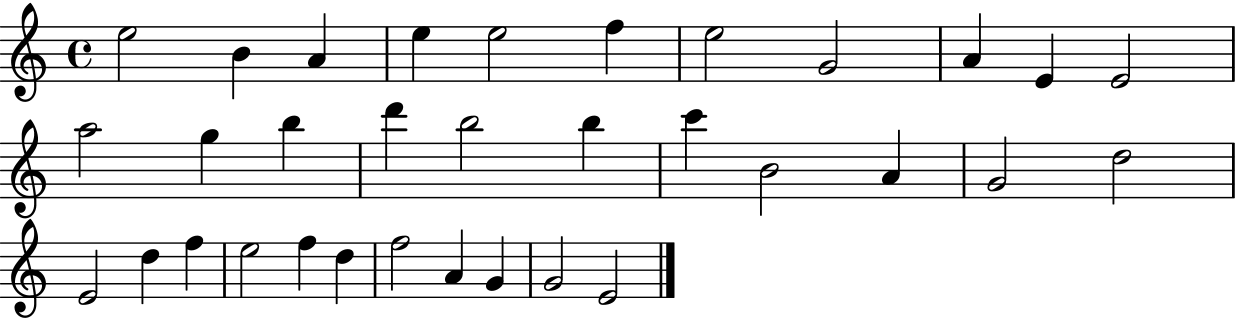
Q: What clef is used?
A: treble